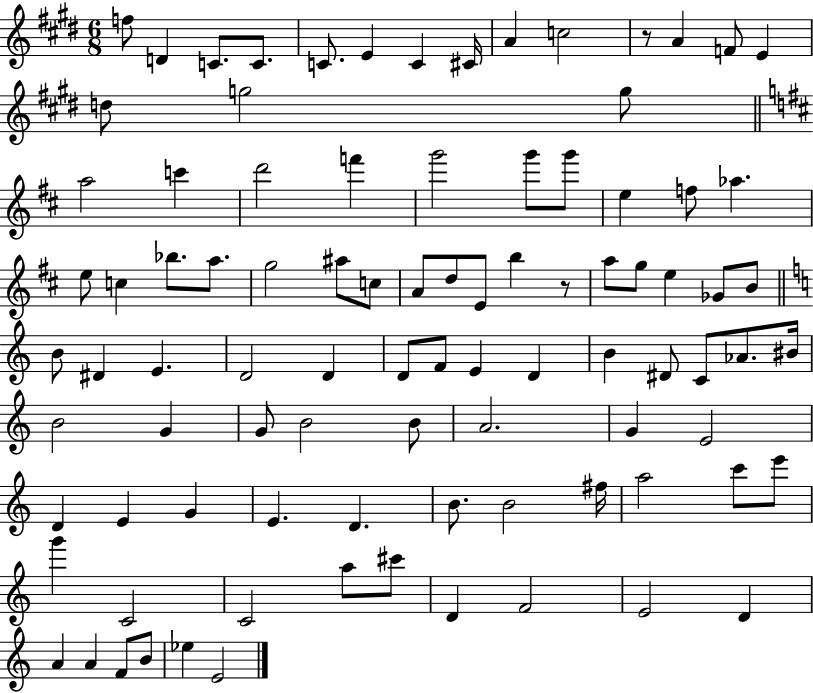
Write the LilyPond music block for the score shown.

{
  \clef treble
  \numericTimeSignature
  \time 6/8
  \key e \major
  f''8 d'4 c'8. c'8. | c'8. e'4 c'4 cis'16 | a'4 c''2 | r8 a'4 f'8 e'4 | \break d''8 g''2 g''8 | \bar "||" \break \key d \major a''2 c'''4 | d'''2 f'''4 | g'''2 g'''8 g'''8 | e''4 f''8 aes''4. | \break e''8 c''4 bes''8. a''8. | g''2 ais''8 c''8 | a'8 d''8 e'8 b''4 r8 | a''8 g''8 e''4 ges'8 b'8 | \break \bar "||" \break \key c \major b'8 dis'4 e'4. | d'2 d'4 | d'8 f'8 e'4 d'4 | b'4 dis'8 c'8 aes'8. bis'16 | \break b'2 g'4 | g'8 b'2 b'8 | a'2. | g'4 e'2 | \break d'4 e'4 g'4 | e'4. d'4. | b'8. b'2 fis''16 | a''2 c'''8 e'''8 | \break g'''4 c'2 | c'2 a''8 cis'''8 | d'4 f'2 | e'2 d'4 | \break a'4 a'4 f'8 b'8 | ees''4 e'2 | \bar "|."
}